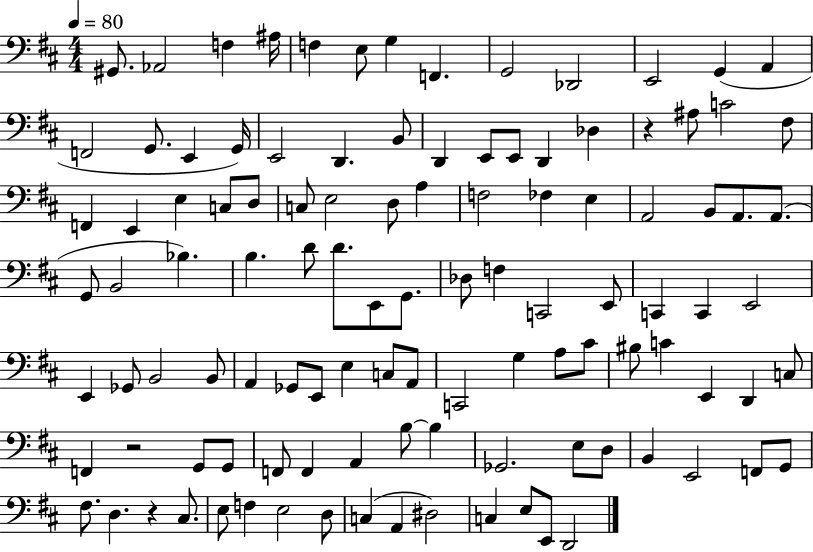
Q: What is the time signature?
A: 4/4